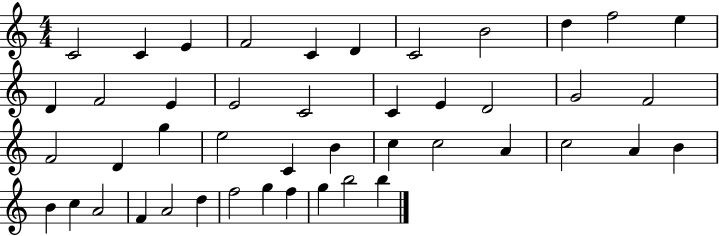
X:1
T:
M:4/4
L:1/8
K:C
C4 C2 E2 | F4 C2 D2 | C4 B4 | d2 f4 e2 |
D2 F4 E2 | E4 C4 | C2 E2 D4 | G4 F4 |
F4 D2 g2 | e4 C2 B2 | c2 c4 A2 | c4 A2 B2 |
B2 c2 A4 | F2 A4 d2 | f4 g2 f2 | g2 b4 b2 |]